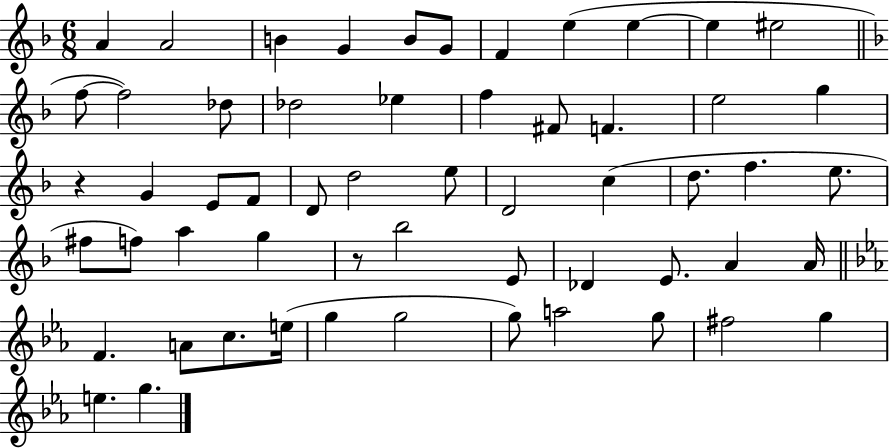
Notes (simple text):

A4/q A4/h B4/q G4/q B4/e G4/e F4/q E5/q E5/q E5/q E#5/h F5/e F5/h Db5/e Db5/h Eb5/q F5/q F#4/e F4/q. E5/h G5/q R/q G4/q E4/e F4/e D4/e D5/h E5/e D4/h C5/q D5/e. F5/q. E5/e. F#5/e F5/e A5/q G5/q R/e Bb5/h E4/e Db4/q E4/e. A4/q A4/s F4/q. A4/e C5/e. E5/s G5/q G5/h G5/e A5/h G5/e F#5/h G5/q E5/q. G5/q.